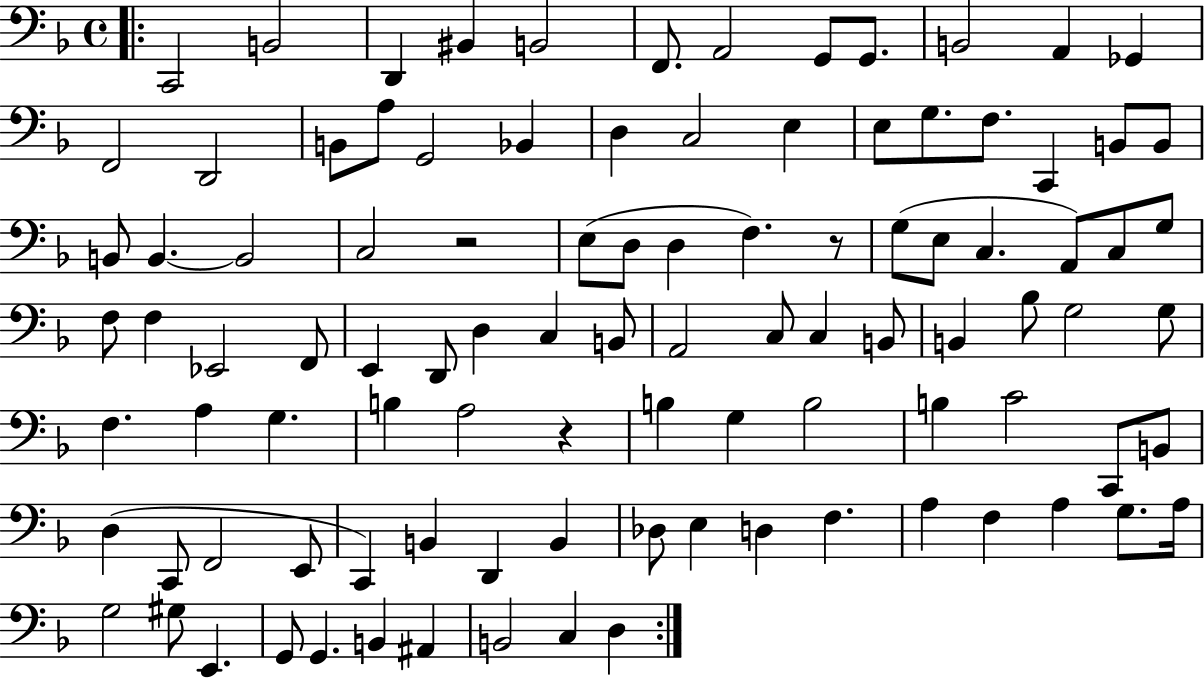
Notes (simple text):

C2/h B2/h D2/q B#2/q B2/h F2/e. A2/h G2/e G2/e. B2/h A2/q Gb2/q F2/h D2/h B2/e A3/e G2/h Bb2/q D3/q C3/h E3/q E3/e G3/e. F3/e. C2/q B2/e B2/e B2/e B2/q. B2/h C3/h R/h E3/e D3/e D3/q F3/q. R/e G3/e E3/e C3/q. A2/e C3/e G3/e F3/e F3/q Eb2/h F2/e E2/q D2/e D3/q C3/q B2/e A2/h C3/e C3/q B2/e B2/q Bb3/e G3/h G3/e F3/q. A3/q G3/q. B3/q A3/h R/q B3/q G3/q B3/h B3/q C4/h C2/e B2/e D3/q C2/e F2/h E2/e C2/q B2/q D2/q B2/q Db3/e E3/q D3/q F3/q. A3/q F3/q A3/q G3/e. A3/s G3/h G#3/e E2/q. G2/e G2/q. B2/q A#2/q B2/h C3/q D3/q